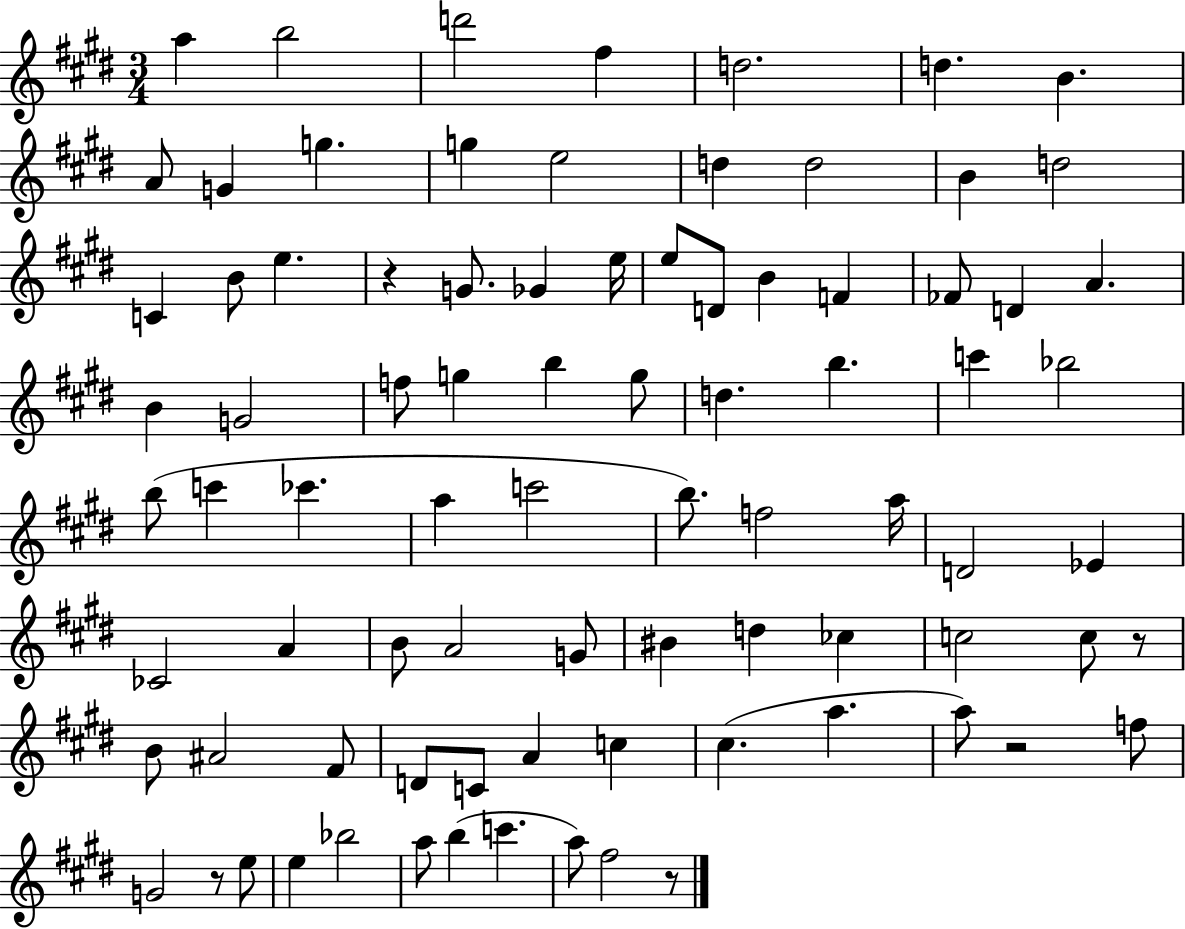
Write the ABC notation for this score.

X:1
T:
M:3/4
L:1/8
K:E
a2 b4 | =d'4 f2 | =d6 | =d3 B3 |
A =G2 =g3 | =g2 e4 | =d2 =d4 | B2 =d4 |
=C2 B e3 | z2 =G3/2 _G2 e/2 | e =D B2 =F2 | _F =D2 A3 |
B2 =G4 | =f =g2 b2 =g | =d3 b3 | =c'2 _b4 |
(b =c'2 _c'3 | a2 =c'4 | b3/2) =f4 a/2 | =D4 _E2 |
_C4 A2 | B A4 =G | ^B2 =d2 _c2 | =c4 =c z |
B ^A4 F | =D =C A2 =c2 | (c3 a3 | a) z4 =f |
=G4 z e | e2 _b4 | a (b2 =c'3 | a) f4 z |]